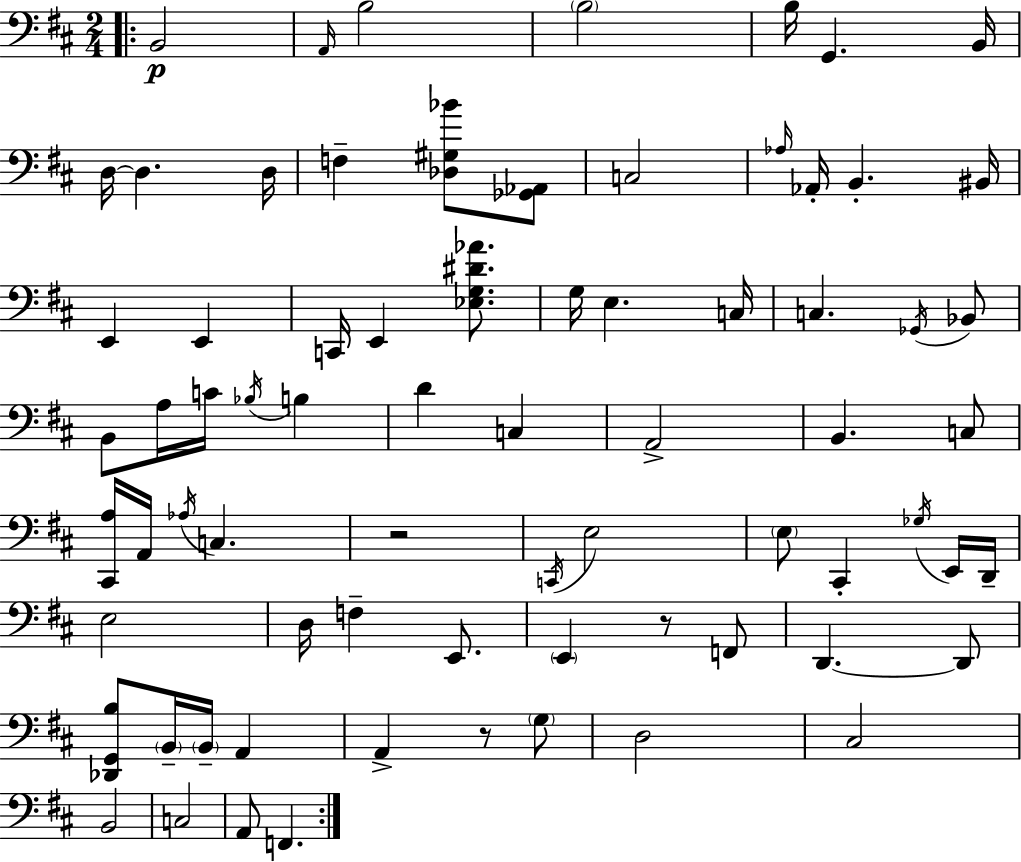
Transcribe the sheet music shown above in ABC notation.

X:1
T:
M:2/4
L:1/8
K:D clef=bass
|: !p!B,,4 | {A,,/2} B,4 | B,4 | B,/2 G,,3 B,,/2 |
D,/2- D,3 D,/2 | !tenuto!=F,2 [_D,^G,_B] [_G,,_A,,] | =C,4 | {_A,/2} ._A,,/2 .B,,3 ^B,,/2 |
E,,2 E,,2 | =C,,/2 E,,2 [_E,G,^D_A]3/2 | G,/2 E,3 =C,/2 | =C,3 {/_G,,/2} _B,, |
B,, A,/2 =C/2 {/_B,/2} =B,2 | D2 =C,2 | !accent!A,,4 | B,,3 =C, |
[C,,A,]/2 A,,/2 {/_A,/2} =C,3 | z4 | {/=C,,/2} E,4 | E, .C,,2 {/_G,/2} E,,/2 !tenuto!D,,/2 |
E,4 | D,/2 !tenuto!=F,2 E,,3/2 | E,,2 z =F,, | D,,3- D,, |
[_D,,G,,B,] !tenuto!B,,/2 !tenuto!B,,/2 A,,2 | !accent!A,,2 z G, | D,4 | C,4 |
B,,4 | =C,4 | A,, =F,,3 :|